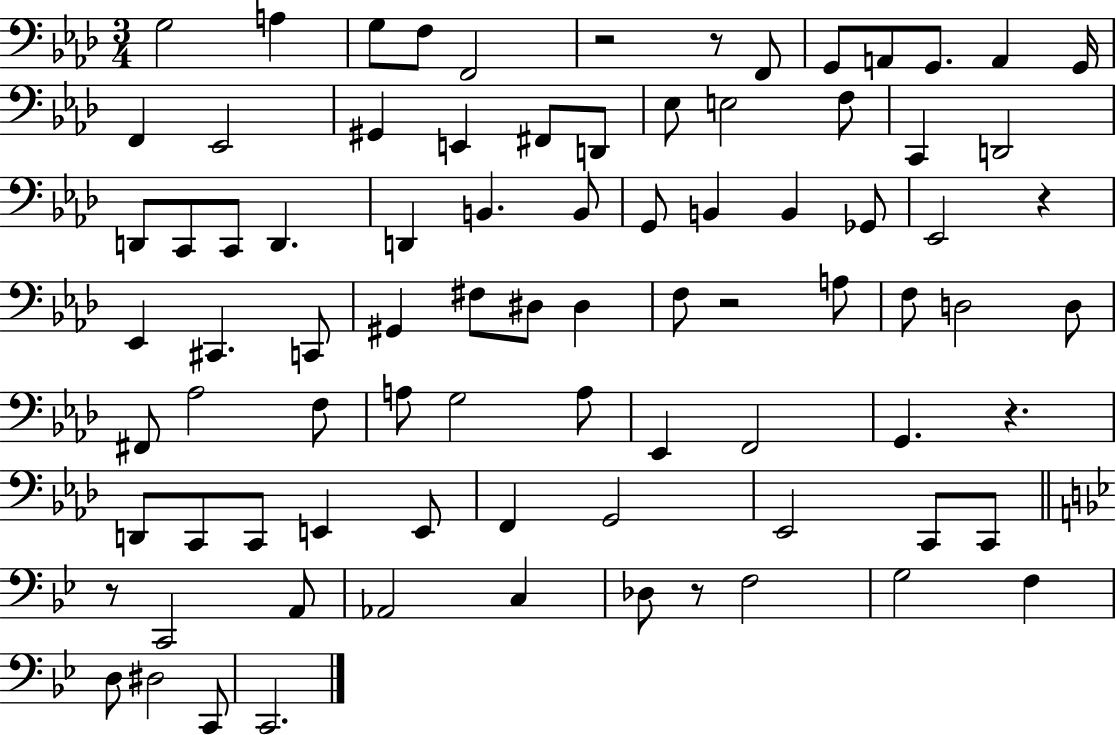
{
  \clef bass
  \numericTimeSignature
  \time 3/4
  \key aes \major
  g2 a4 | g8 f8 f,2 | r2 r8 f,8 | g,8 a,8 g,8. a,4 g,16 | \break f,4 ees,2 | gis,4 e,4 fis,8 d,8 | ees8 e2 f8 | c,4 d,2 | \break d,8 c,8 c,8 d,4. | d,4 b,4. b,8 | g,8 b,4 b,4 ges,8 | ees,2 r4 | \break ees,4 cis,4. c,8 | gis,4 fis8 dis8 dis4 | f8 r2 a8 | f8 d2 d8 | \break fis,8 aes2 f8 | a8 g2 a8 | ees,4 f,2 | g,4. r4. | \break d,8 c,8 c,8 e,4 e,8 | f,4 g,2 | ees,2 c,8 c,8 | \bar "||" \break \key g \minor r8 c,2 a,8 | aes,2 c4 | des8 r8 f2 | g2 f4 | \break d8 dis2 c,8 | c,2. | \bar "|."
}